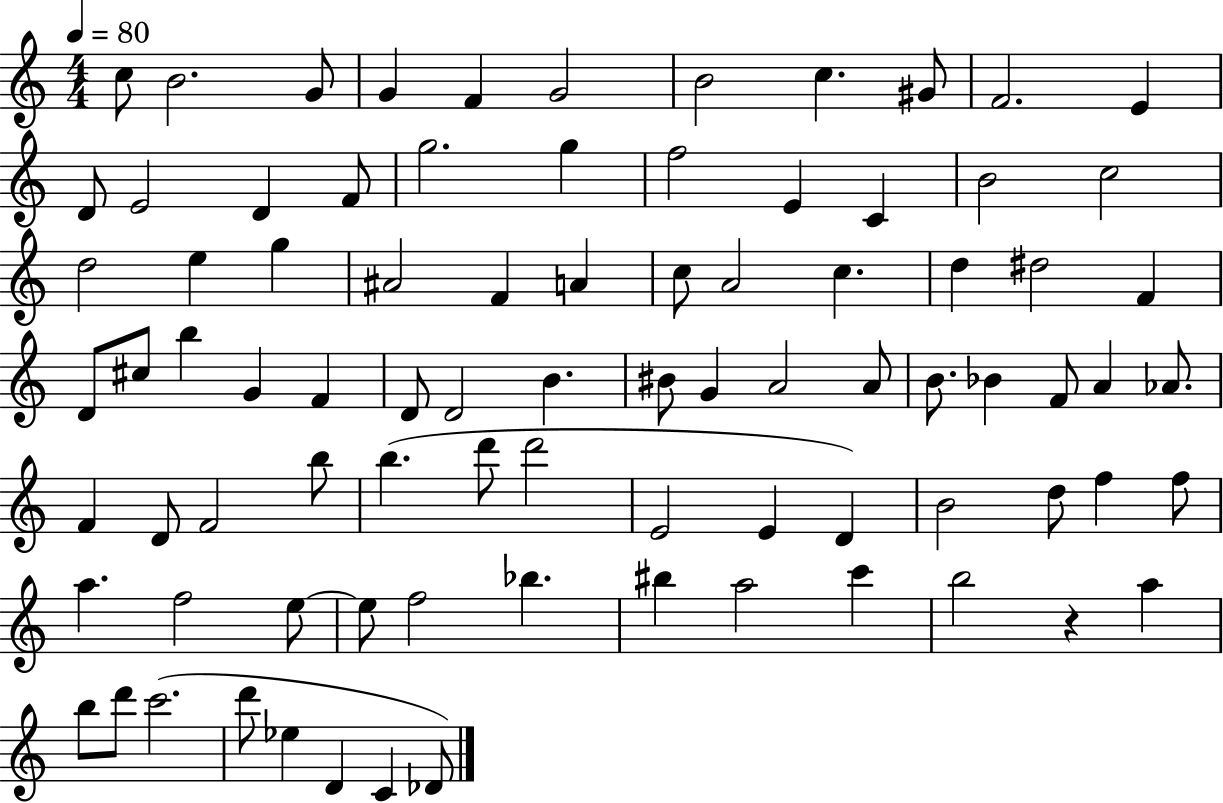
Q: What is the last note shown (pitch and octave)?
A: Db4